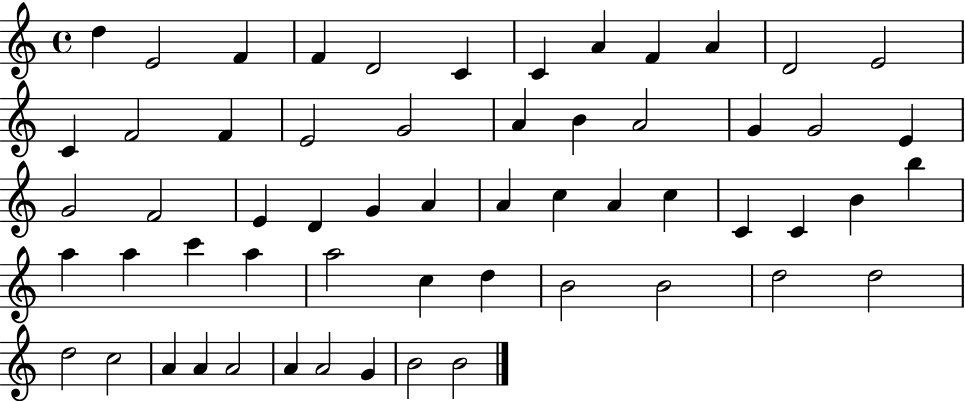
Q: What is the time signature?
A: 4/4